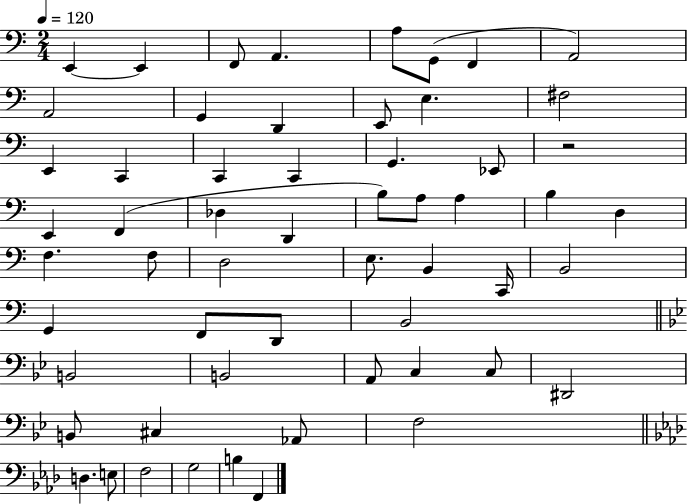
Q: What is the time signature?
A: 2/4